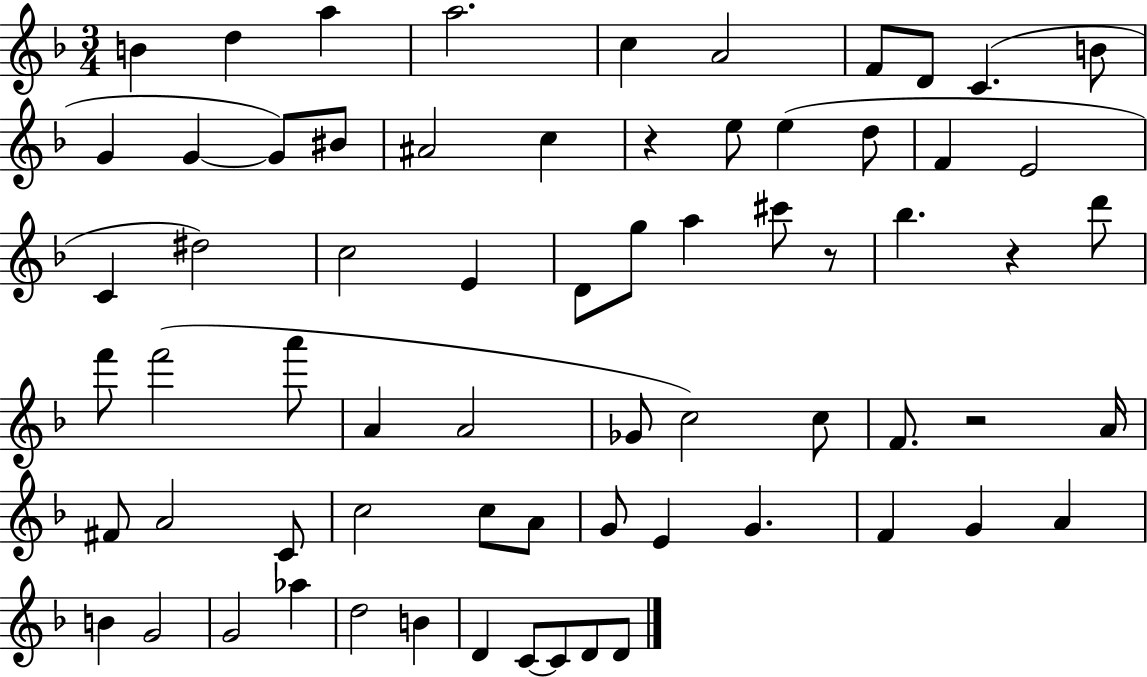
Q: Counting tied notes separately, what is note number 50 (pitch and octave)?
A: G4